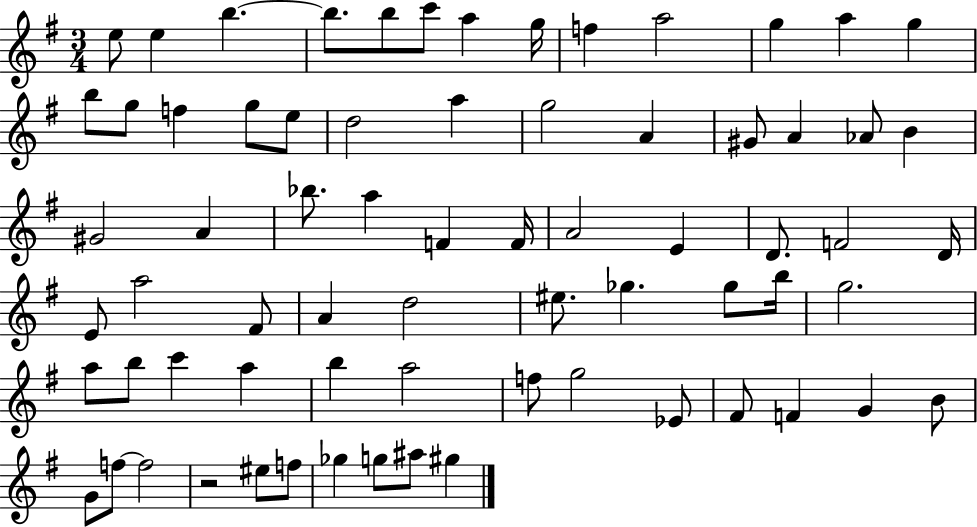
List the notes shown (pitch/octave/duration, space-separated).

E5/e E5/q B5/q. B5/e. B5/e C6/e A5/q G5/s F5/q A5/h G5/q A5/q G5/q B5/e G5/e F5/q G5/e E5/e D5/h A5/q G5/h A4/q G#4/e A4/q Ab4/e B4/q G#4/h A4/q Bb5/e. A5/q F4/q F4/s A4/h E4/q D4/e. F4/h D4/s E4/e A5/h F#4/e A4/q D5/h E#5/e. Gb5/q. Gb5/e B5/s G5/h. A5/e B5/e C6/q A5/q B5/q A5/h F5/e G5/h Eb4/e F#4/e F4/q G4/q B4/e G4/e F5/e F5/h R/h E#5/e F5/e Gb5/q G5/e A#5/e G#5/q